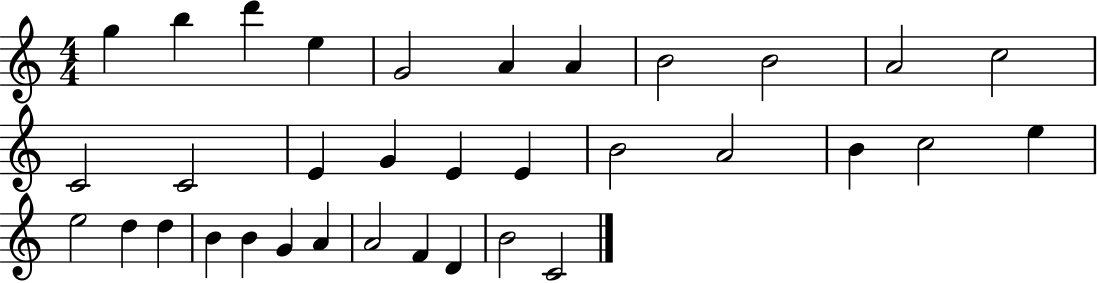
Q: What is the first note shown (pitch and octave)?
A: G5